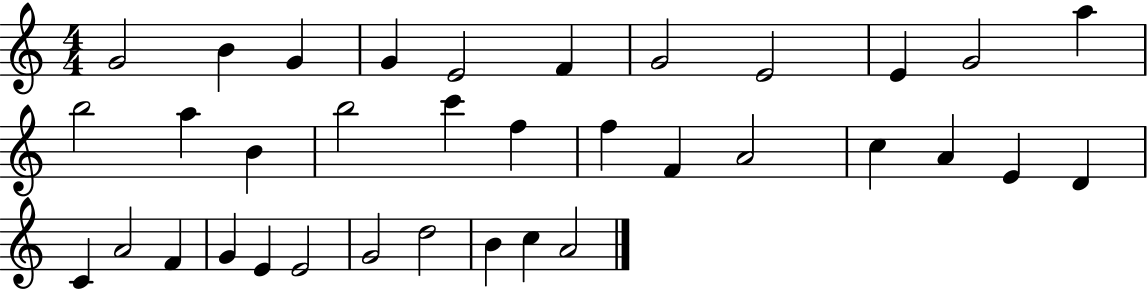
{
  \clef treble
  \numericTimeSignature
  \time 4/4
  \key c \major
  g'2 b'4 g'4 | g'4 e'2 f'4 | g'2 e'2 | e'4 g'2 a''4 | \break b''2 a''4 b'4 | b''2 c'''4 f''4 | f''4 f'4 a'2 | c''4 a'4 e'4 d'4 | \break c'4 a'2 f'4 | g'4 e'4 e'2 | g'2 d''2 | b'4 c''4 a'2 | \break \bar "|."
}